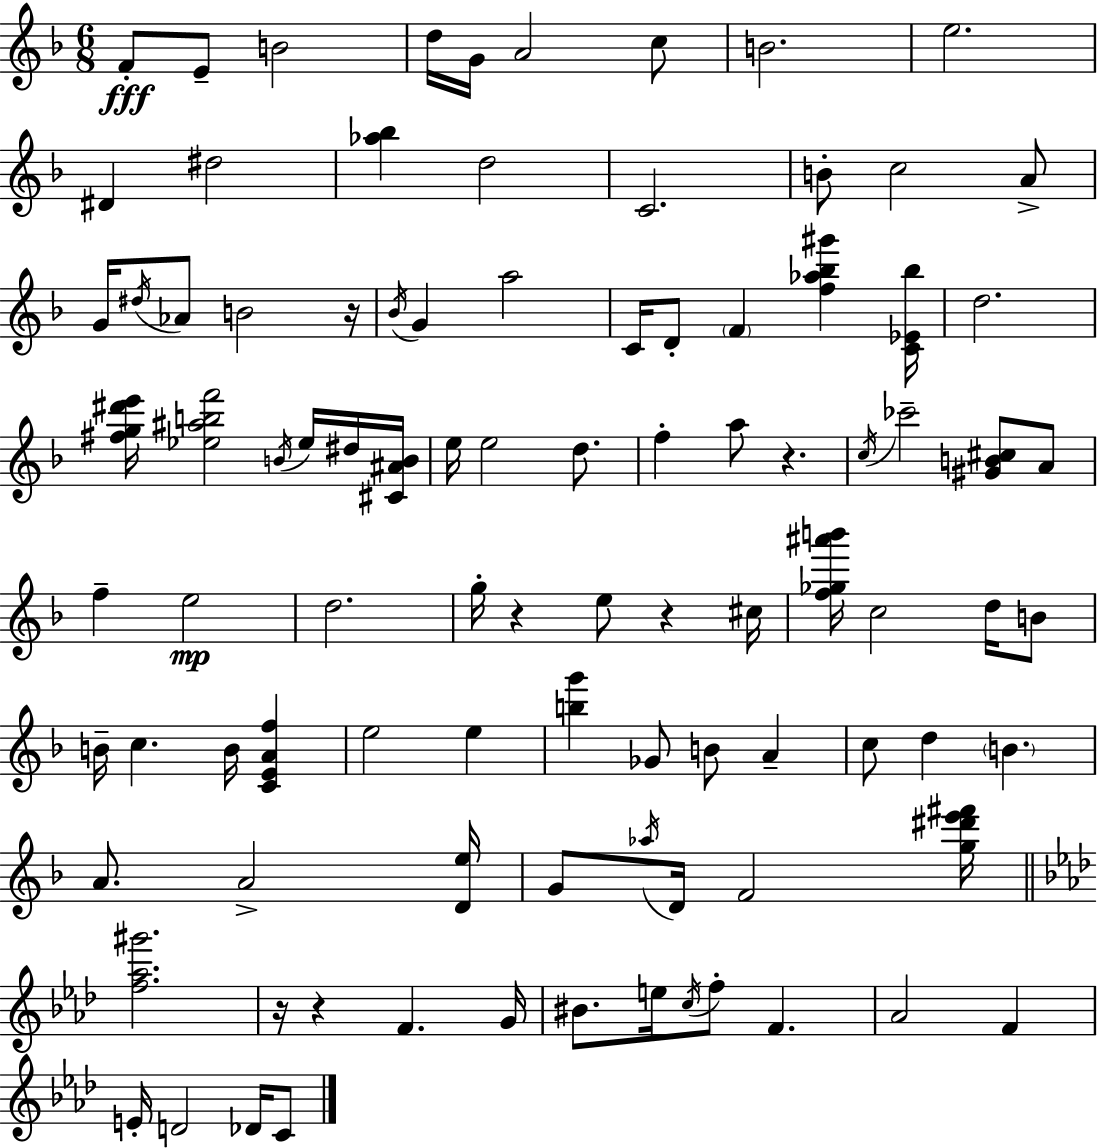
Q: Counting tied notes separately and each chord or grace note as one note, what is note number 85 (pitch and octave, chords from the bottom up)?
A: Ab4